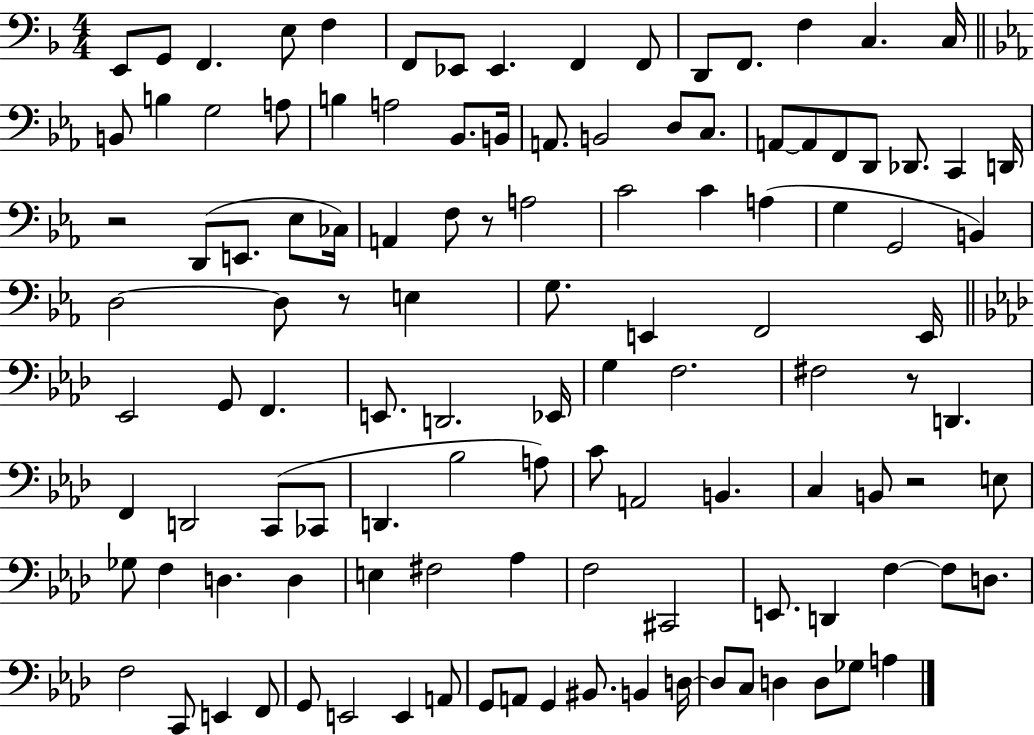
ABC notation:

X:1
T:
M:4/4
L:1/8
K:F clef=bass
E,, G,, F,,3 E, F,2 | F,, _E,, _E,,3 F,,2 F,, | D,, F,,3/2 F,2 C,3 C,/2 ||
K:Eb clef=bass
=B,, =B,2 G,4 =A, | =B,2 =A,4 _B,,3/2 =B,,/2 | =A,,3/2 =B,,4 D, C,3/2 | =A,,- =A,, F,, D,, _D,,3/2 C,,2 =D,,/2 |
z4 (D,, =E,,3/2 _E, _C,/2) | =A,,2 F, z =A,4 | C4 C2 (=A,2 | G,2 G,,4 =B,,2) |
D,4- D, z =E,2 | G,3/2 =E,,2 F,,4 =E,,/2 ||
K:Fm clef=bass
E,,4 G,, F,,3 | =E,,3/2 =D,,6 _E,,/2 | G,2 F,6 | ^F,4 z =D,,3 |
F,,2 =D,,4 (C,, _C,, | =D,,3 B,4 =A,) | C =A,,4 =B,,3 | C,2 =B,, z4 =E, |
_G, F,2 =D,3 =D,2 | =E,2 ^F,4 A,2 | F,4 ^C,,4 | =E,,3/2 =D,,2 F,2- F, =D,3/2 |
F,4 C,, =E,,2 F,, | G,, =E,,4 =E,,2 =A,, | G,, =A,, G,,2 ^B,,3/2 =B,,2 =D,/2- | =D, C, =D,2 =D, _G, =A,2 |]